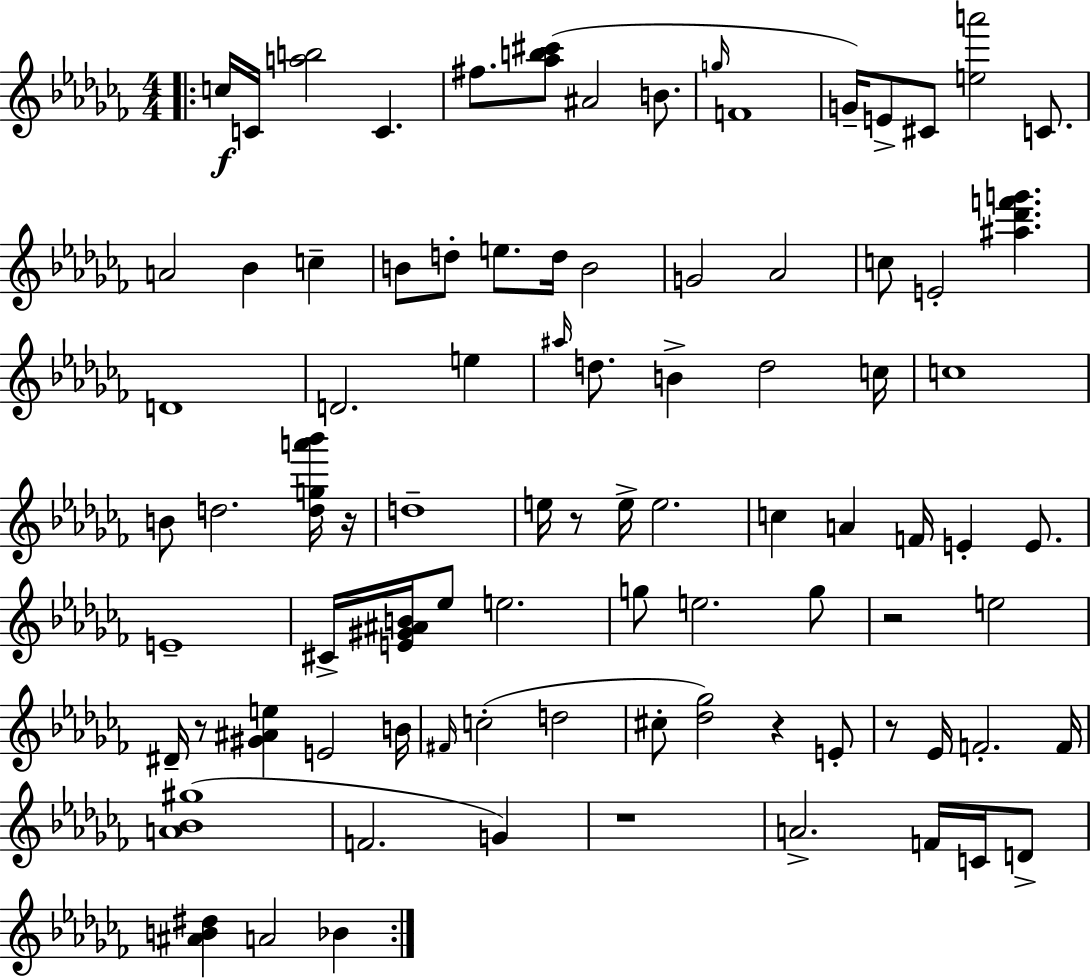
C5/s C4/s [A5,B5]/h C4/q. F#5/e. [Ab5,B5,C#6]/e A#4/h B4/e. {G5/s} F4/w G4/s E4/e C#4/e [E5,A6]/h C4/e. A4/h Bb4/q C5/q B4/e D5/e E5/e. D5/s B4/h G4/h Ab4/h C5/e E4/h [A#5,Db6,F6,G6]/q. D4/w D4/h. E5/q {A#5/s} D5/e. B4/q D5/h C5/s C5/w B4/e D5/h. [D5,G5,A6,Bb6]/s R/s D5/w E5/s R/e E5/s E5/h. C5/q A4/q F4/s E4/q E4/e. E4/w C#4/s [E4,G#4,A#4,B4]/s Eb5/e E5/h. G5/e E5/h. G5/e R/h E5/h D#4/s R/e [G#4,A#4,E5]/q E4/h B4/s {F#4/s} C5/h D5/h C#5/e [Db5,Gb5]/h R/q E4/e R/e Eb4/s F4/h. F4/s [A4,Bb4,G#5]/w F4/h. G4/q R/w A4/h. F4/s C4/s D4/e [A#4,B4,D#5]/q A4/h Bb4/q